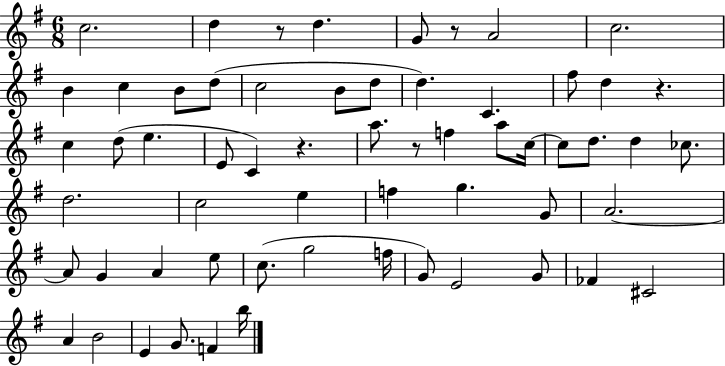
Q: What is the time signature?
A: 6/8